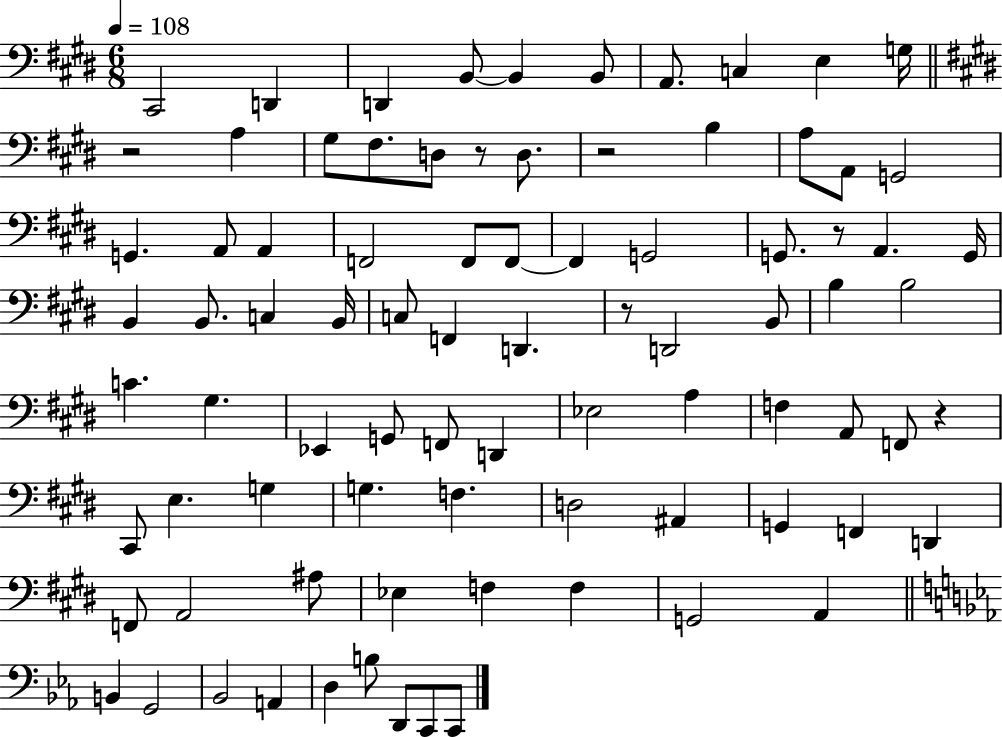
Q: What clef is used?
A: bass